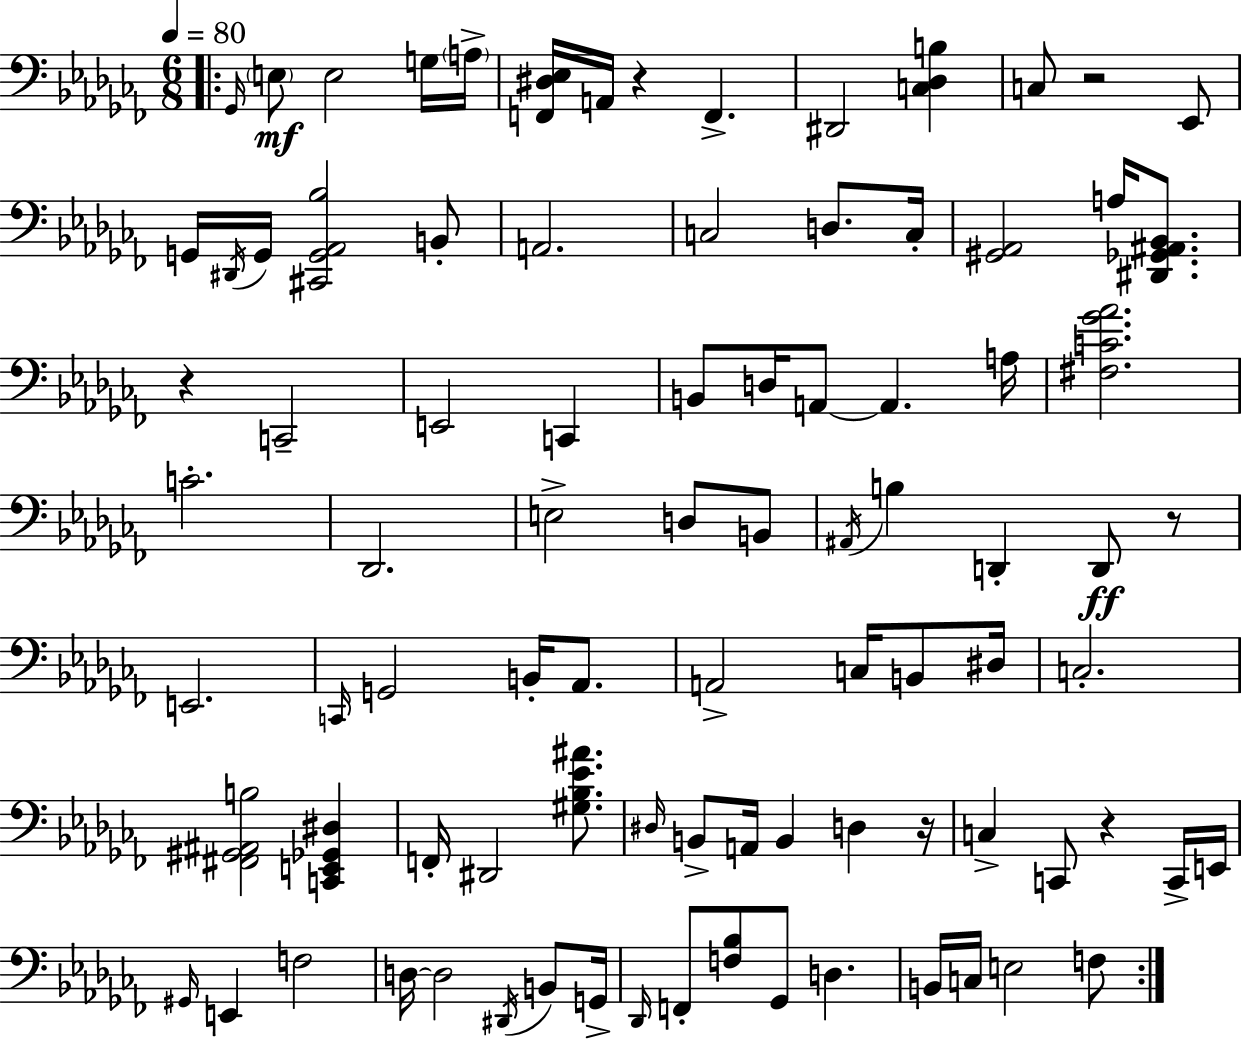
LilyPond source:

{
  \clef bass
  \numericTimeSignature
  \time 6/8
  \key aes \minor
  \tempo 4 = 80
  \repeat volta 2 { \bar ".|:" \grace { ges,16 }\mf \parenthesize e8 e2 g16 \parenthesize a16-> | <f, dis ees>16 a,16 r4 f,4.-> | dis,2 <c des b>4 | c8 r2 ees,8 | \break g,16 \acciaccatura { dis,16 } g,16 <cis, g, aes, bes>2 b,8-. | a,2. | c2 d8. c16-. | <gis, aes,>2 a16 <dis, ges, ais, bes,>8. | \break r4 c,2-- | e,2 c,4 | b,8 d16 a,8~ a,4. a16 | <fis c' ges' aes'>2. | \break c'2.-. | des,2. | e2-> d8 b,8 | \acciaccatura { ais,16 } b4 d,4-. d,8\ff r8 | \break e,2. | \grace { c,16 } g,2 b,16-. aes,8. | a,2-> c16 b,8 dis16 | c2.-. | \break <fis, gis, ais, b>2 <c, e, ges, dis>4 | f,16-. dis,2 <gis bes ees' ais'>8. | \grace { dis16 } b,8-> a,16 b,4 d4 r16 | c4-> c,8 r4 c,16-> e,16 | \break \grace { gis,16 } e,4 f2 | d16~ d2 \acciaccatura { dis,16 } b,8 g,16-> | \grace { des,16 } f,8-. <f bes>8 ges,8 d4. | b,16 c16 e2 f8 | \break }
}